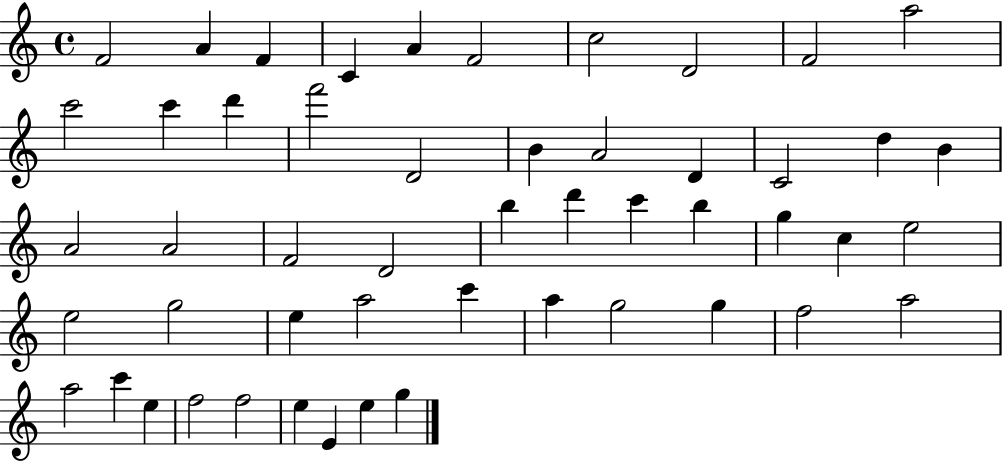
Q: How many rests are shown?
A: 0